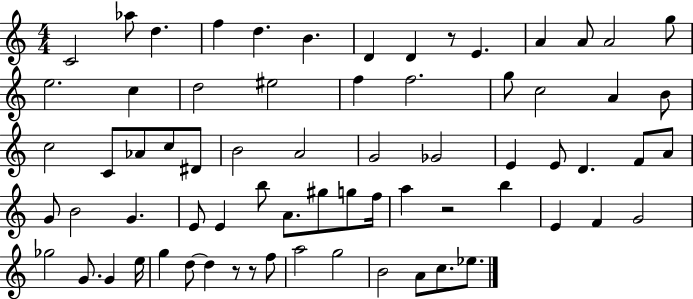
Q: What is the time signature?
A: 4/4